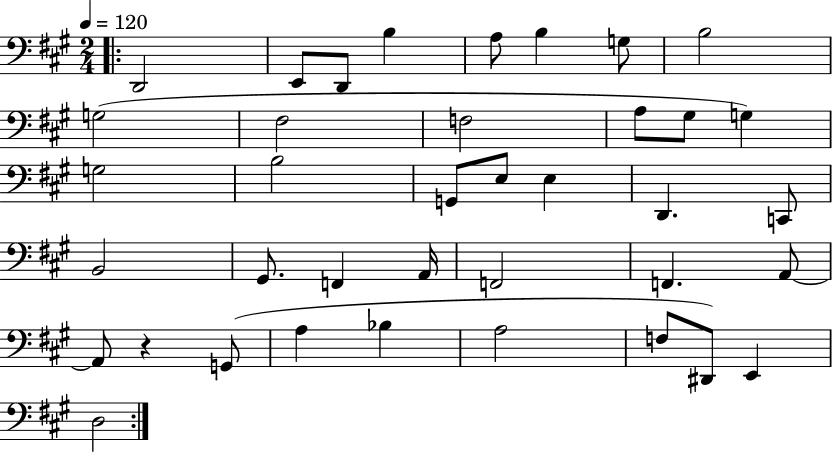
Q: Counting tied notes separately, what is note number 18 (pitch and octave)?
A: E3